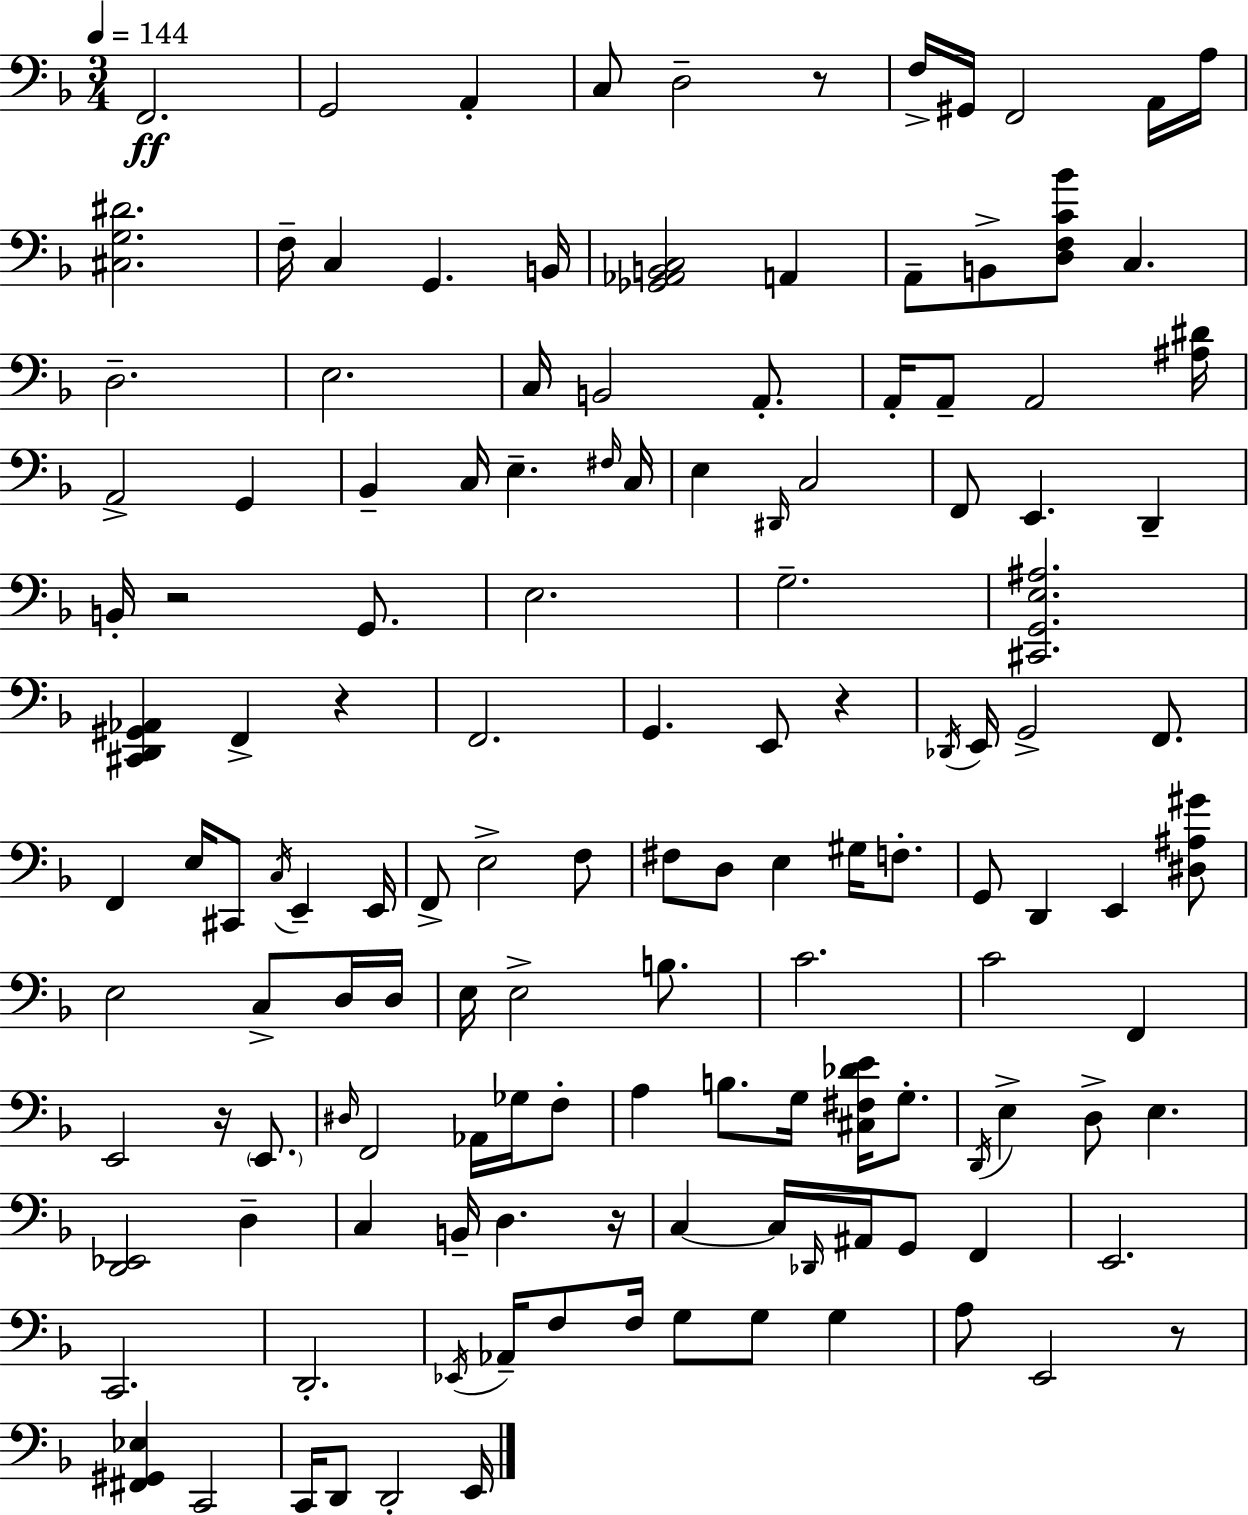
{
  \clef bass
  \numericTimeSignature
  \time 3/4
  \key f \major
  \tempo 4 = 144
  f,2.\ff | g,2 a,4-. | c8 d2-- r8 | f16-> gis,16 f,2 a,16 a16 | \break <cis g dis'>2. | f16-- c4 g,4. b,16 | <ges, aes, b, c>2 a,4 | a,8-- b,8-> <d f c' bes'>8 c4. | \break d2.-- | e2. | c16 b,2 a,8.-. | a,16-. a,8-- a,2 <ais dis'>16 | \break a,2-> g,4 | bes,4-- c16 e4.-- \grace { fis16 } c16 | e4 \grace { dis,16 } c2 | f,8 e,4. d,4-- | \break b,16-. r2 g,8. | e2. | g2.-- | <cis, g, e ais>2. | \break <cis, d, gis, aes,>4 f,4-> r4 | f,2. | g,4. e,8 r4 | \acciaccatura { des,16 } e,16 g,2-> f,8. | \break f,4 e16 cis,8 \acciaccatura { c16 } e,4-- e,16 | f,8-> e2-> f8 | fis8 d8 e4 gis16 f8.-. | g,8 d,4 e,4 <dis ais gis'>8 | \break e2 c8-> d16 d16 | e16 e2-> b8. | c'2. | c'2 f,4 | \break e,2 r16 \parenthesize e,8. | \grace { dis16 } f,2 aes,16 ges16 f8-. | a4 b8. g16 <cis fis des' e'>16 g8.-. | \acciaccatura { d,16 } e4-> d8-> e4. | \break <d, ees,>2 d4-- | c4 b,16-- d4. r16 | c4~ c16 \grace { des,16 } ais,16 g,8 f,4 | e,2. | \break c,2. | d,2.-. | \acciaccatura { ees,16 } aes,16-- f8 f16 g8 g8 g4 | a8 e,2 r8 | \break <fis, gis, ees>4 c,2 | c,16 d,8 d,2-. e,16 | \bar "|."
}